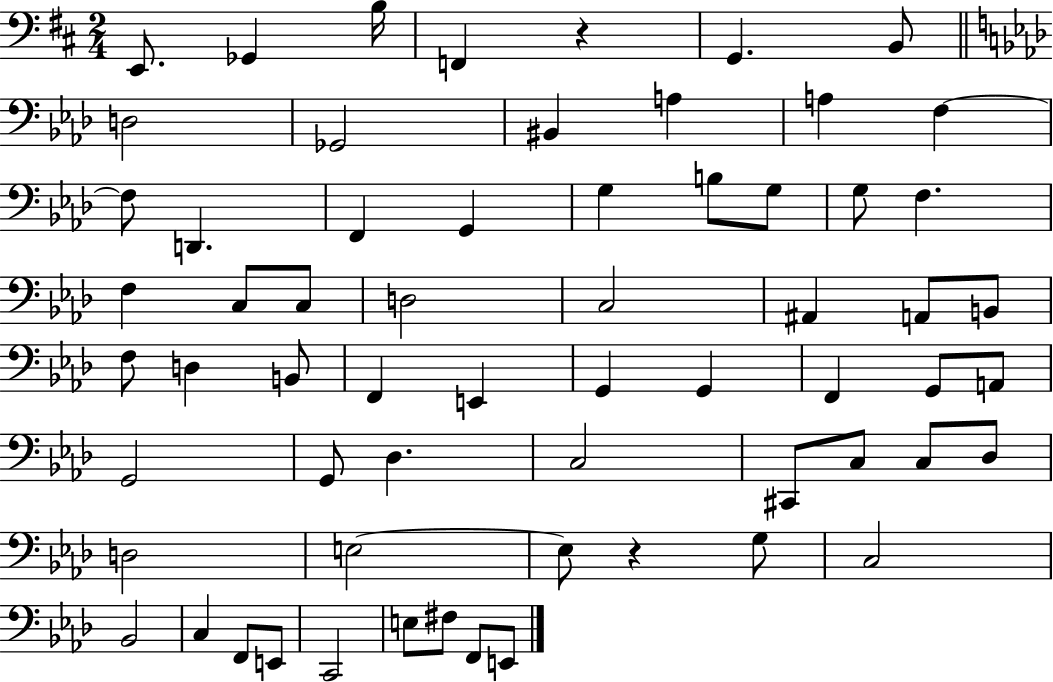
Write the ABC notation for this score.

X:1
T:
M:2/4
L:1/8
K:D clef=bass
E,,3/2 _G,,2 B,/2 | =F,,2 z2 | G,,3 B,, ||
K:Fm clef=bass
=D,4 | _G,,4 | ^B,,2 =A,2 | =A,2 F,2- |
F, =D,,3 | F,,2 G,,2 | G,2 =B, G, | G, F,3 |
F,2 C, C, | =D,4 | C,4 | ^A,,2 =A,, =B,, |
F, =D,2 =B,, | F,,2 =E,,2 | G,,2 G,,2 | F,,2 G,, =A,, |
G,,4 | G,, D,3 | C,4 | ^C,, =C, =C, D, |
=D,4 | =E,4- | =E, z2 G, | C,4 |
B,,4 | C,2 F,, =E,, | C,,4 | =E, ^F, =F,, =E,, |]